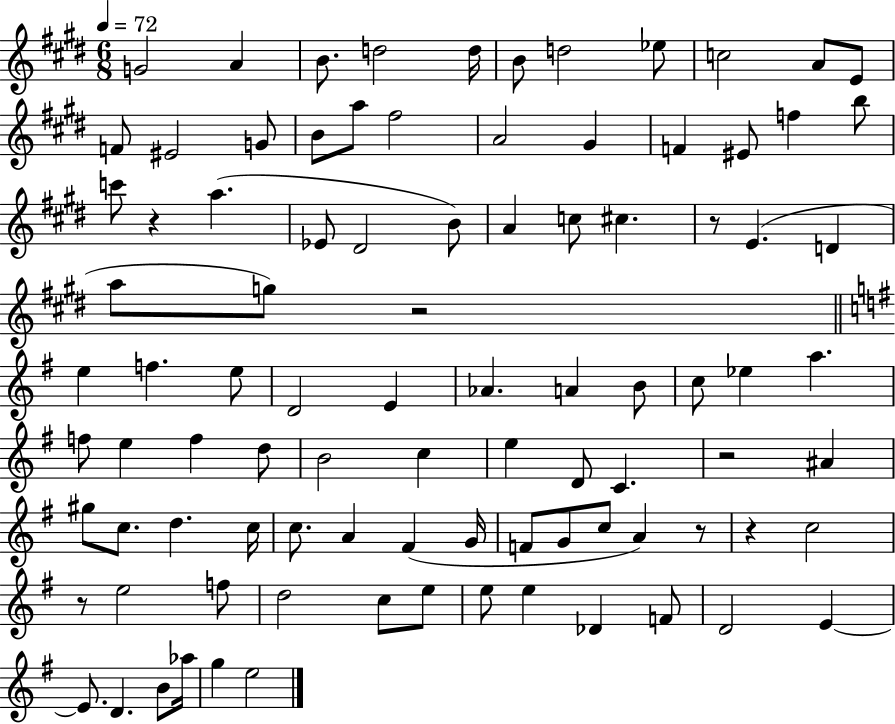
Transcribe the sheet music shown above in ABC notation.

X:1
T:
M:6/8
L:1/8
Q:1/4=72
K:E
=G4 A2 | B3/2 =d4 =d/2 | B =d4 _e | =c4 A E |
=F ^E4 =G | B a f4 | A4 G2 | =F2 ^E =f2 b |
=c' z2 (a3 | _E D4 B) | A2 =c ^c3 | z (E3 =D2 |
a =g) z4 ||
K:Em
e2 =f3 e | D4 E2 | _A3 =A2 B | c _e2 a3 |
=f e2 =f2 d | B4 c2 | e2 D C3 | z4 ^A2 |
^g c3/2 d3 c/2 | c3/2 A2 (F2 G/2 | =F G c A2) z | z2 c4 |
z e4 =f | d4 c e | e e2 _D2 =F | D4 E2- |
E3/2 D3 B _a/2 | g2 e4 |]